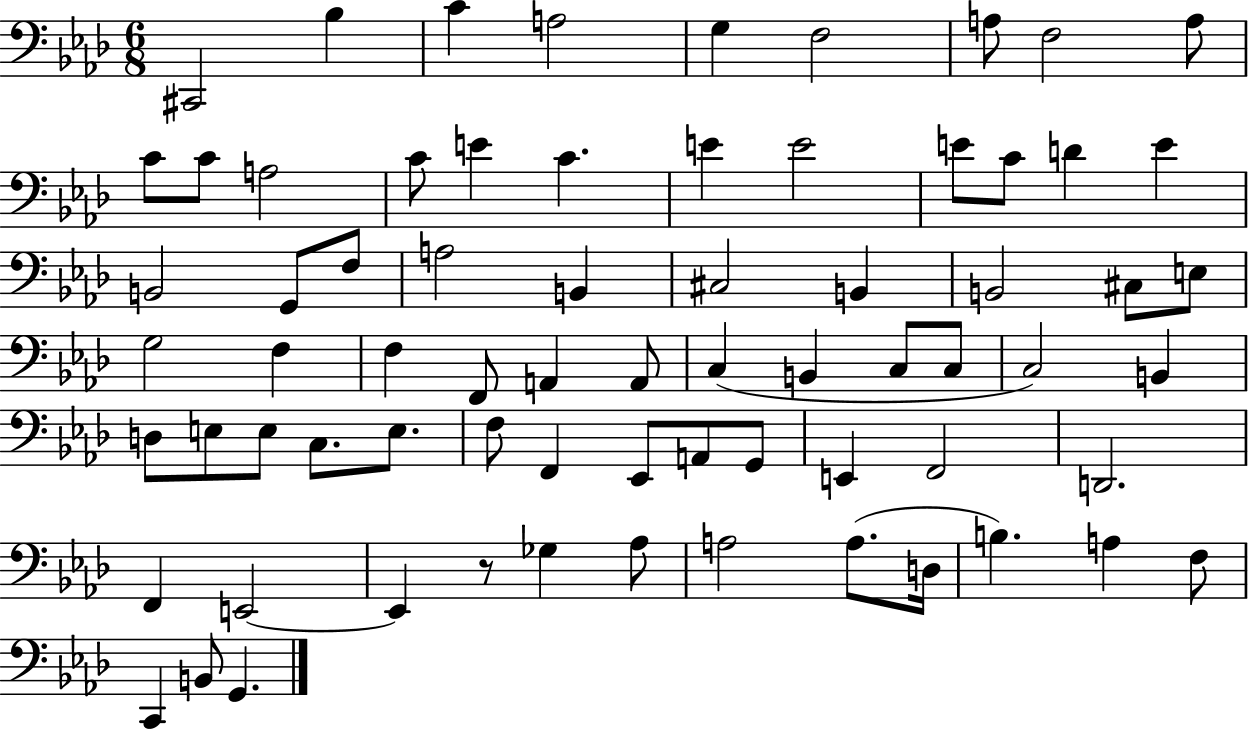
C#2/h Bb3/q C4/q A3/h G3/q F3/h A3/e F3/h A3/e C4/e C4/e A3/h C4/e E4/q C4/q. E4/q E4/h E4/e C4/e D4/q E4/q B2/h G2/e F3/e A3/h B2/q C#3/h B2/q B2/h C#3/e E3/e G3/h F3/q F3/q F2/e A2/q A2/e C3/q B2/q C3/e C3/e C3/h B2/q D3/e E3/e E3/e C3/e. E3/e. F3/e F2/q Eb2/e A2/e G2/e E2/q F2/h D2/h. F2/q E2/h E2/q R/e Gb3/q Ab3/e A3/h A3/e. D3/s B3/q. A3/q F3/e C2/q B2/e G2/q.